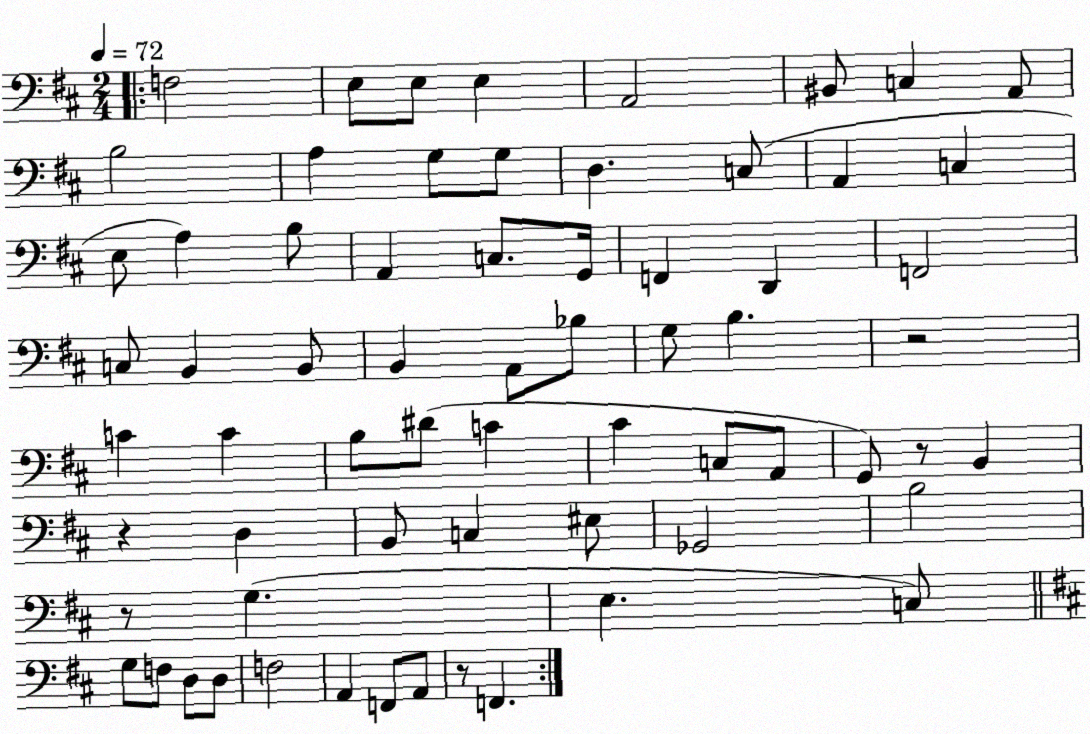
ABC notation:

X:1
T:
M:2/4
L:1/8
Q:1/4=72
K:D clef=bass
|: =F,4 | E, E, E,2 | A,,4 | ^B,, =C,2 A,, |
B,4 | A,2 G, G, | D,3 (=C, | A,,2 =C,2 |
E, A,2) B, | A,,2 =C,3/2 G,,/2 | =F,,2 D,,2 | =F,,4 |
=C, B,,2 B,, | B,,2 A,, _B, | G, B,3 | z4 |
=C2 =C2 | B, (^D =C2 | C2 =C, A,, | G,,) z B,,2 |
z2 D,2 | B,, =C,2 ^E, | _G,,4 | B,4 |
z (G,3 | E,3 =C,) ||
K:D clef=bass
G, =F, D, D, | =F,4 | A,,2 =F,, A,, | z =F,,3 :|